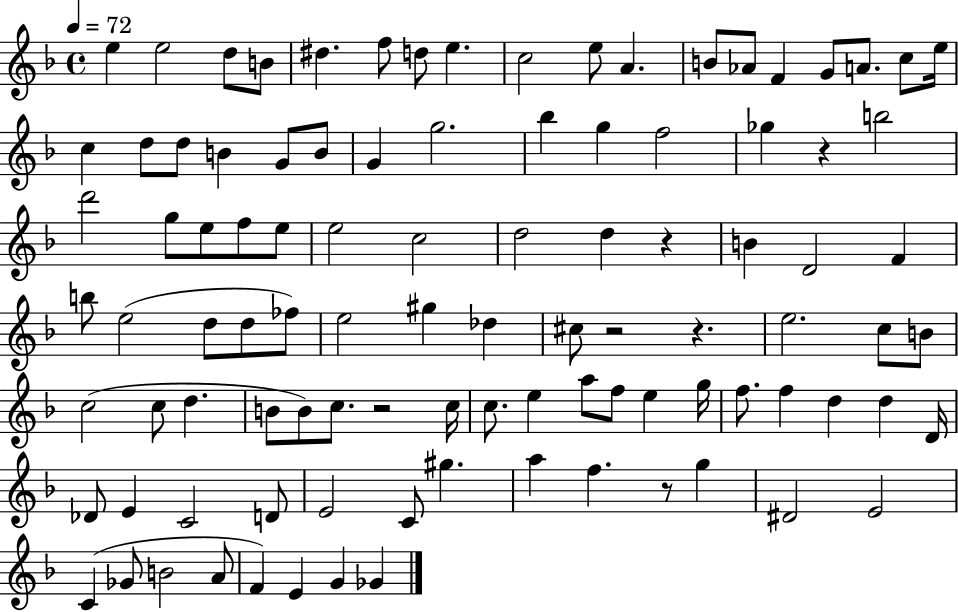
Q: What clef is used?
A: treble